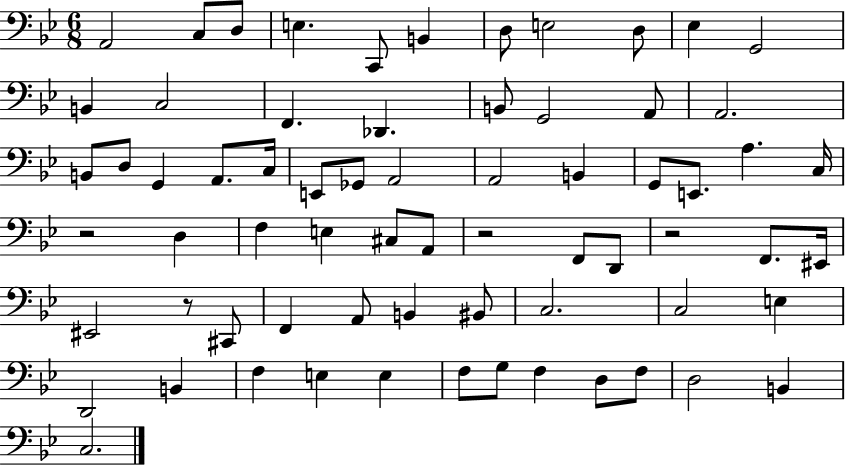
A2/h C3/e D3/e E3/q. C2/e B2/q D3/e E3/h D3/e Eb3/q G2/h B2/q C3/h F2/q. Db2/q. B2/e G2/h A2/e A2/h. B2/e D3/e G2/q A2/e. C3/s E2/e Gb2/e A2/h A2/h B2/q G2/e E2/e. A3/q. C3/s R/h D3/q F3/q E3/q C#3/e A2/e R/h F2/e D2/e R/h F2/e. E#2/s E#2/h R/e C#2/e F2/q A2/e B2/q B#2/e C3/h. C3/h E3/q D2/h B2/q F3/q E3/q E3/q F3/e G3/e F3/q D3/e F3/e D3/h B2/q C3/h.